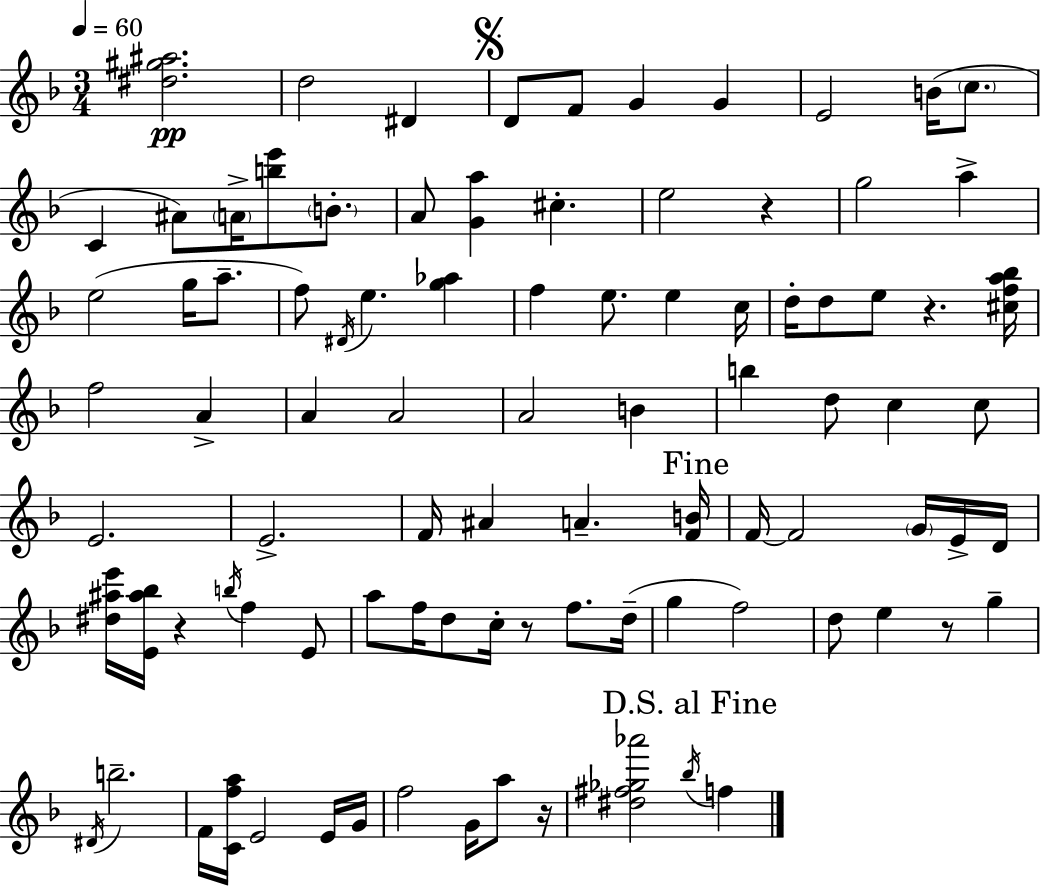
[D#5,G#5,A#5]/h. D5/h D#4/q D4/e F4/e G4/q G4/q E4/h B4/s C5/e. C4/q A#4/e A4/s [B5,E6]/e B4/e. A4/e [G4,A5]/q C#5/q. E5/h R/q G5/h A5/q E5/h G5/s A5/e. F5/e {D#4/s} E5/q. [G5,Ab5]/q F5/q E5/e. E5/q C5/s D5/s D5/e E5/e R/q. [C#5,F5,A5,Bb5]/s F5/h A4/q A4/q A4/h A4/h B4/q B5/q D5/e C5/q C5/e E4/h. E4/h. F4/s A#4/q A4/q. [F4,B4]/s F4/s F4/h G4/s E4/s D4/s [D#5,A#5,E6]/s [E4,A#5,Bb5]/s R/q {B5/s} F5/q E4/e A5/e F5/s D5/e C5/s R/e F5/e. D5/s G5/q F5/h D5/e E5/q R/e G5/q {D#4/s} B5/h. F4/s [C4,F5,A5]/s E4/h E4/s G4/s F5/h G4/s A5/e R/s [D#5,F#5,Gb5,Ab6]/h {Bb5/s} F5/q